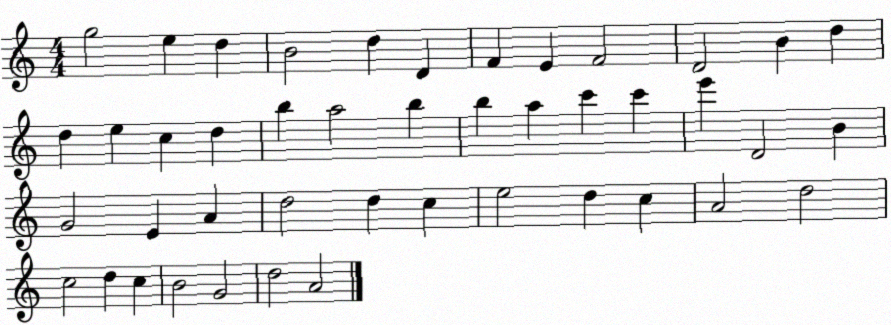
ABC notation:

X:1
T:
M:4/4
L:1/8
K:C
g4 e2 d2 | B4 d2 D2 | F2 E2 F4 | D4 B2 d2 |
d2 e2 c2 d2 | b2 a4 b2 | b2 a2 c'2 c'2 | e'2 D4 B2 |
G4 E2 A2 | d4 d2 c2 | e4 d2 c2 | A4 d4 |
c4 d2 c2 | B4 G4 | d4 A4 |]